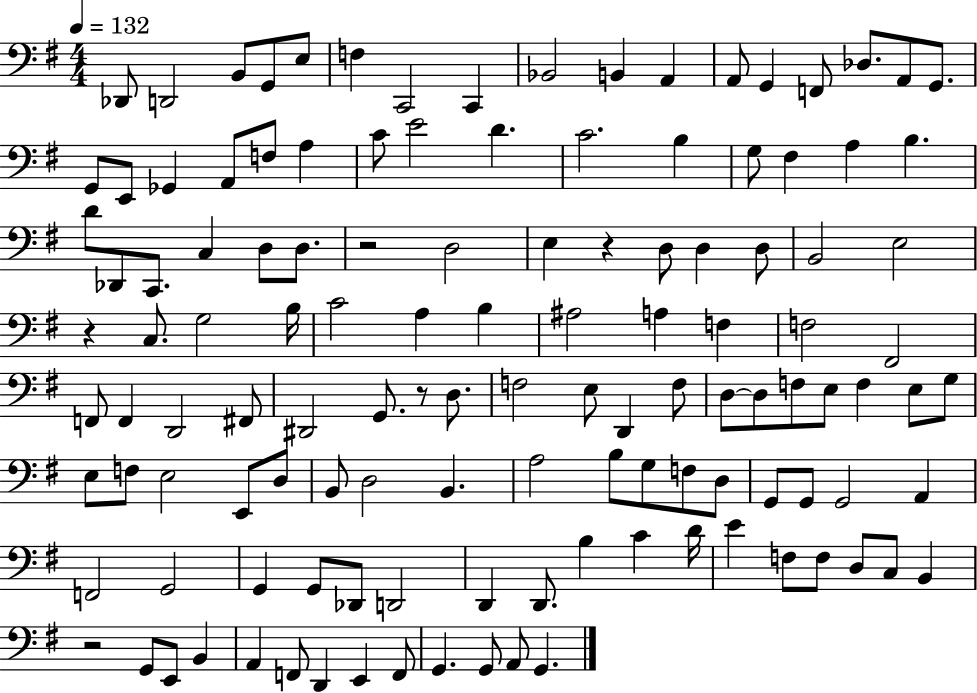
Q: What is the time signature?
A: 4/4